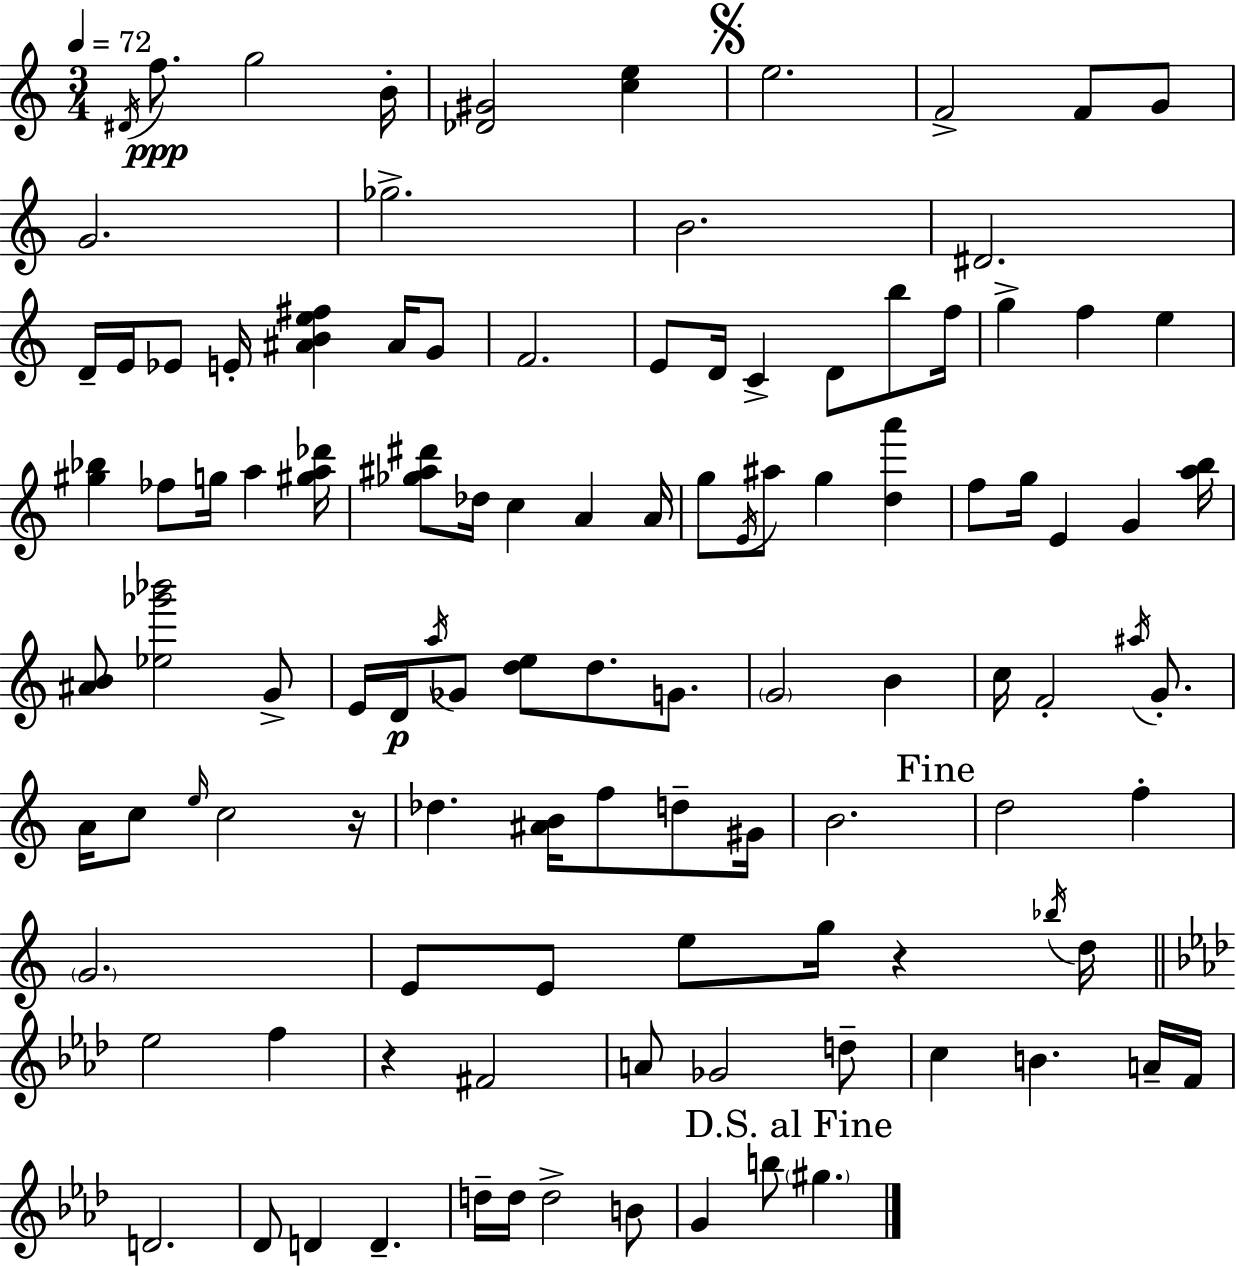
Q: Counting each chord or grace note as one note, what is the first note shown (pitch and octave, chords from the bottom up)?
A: D#4